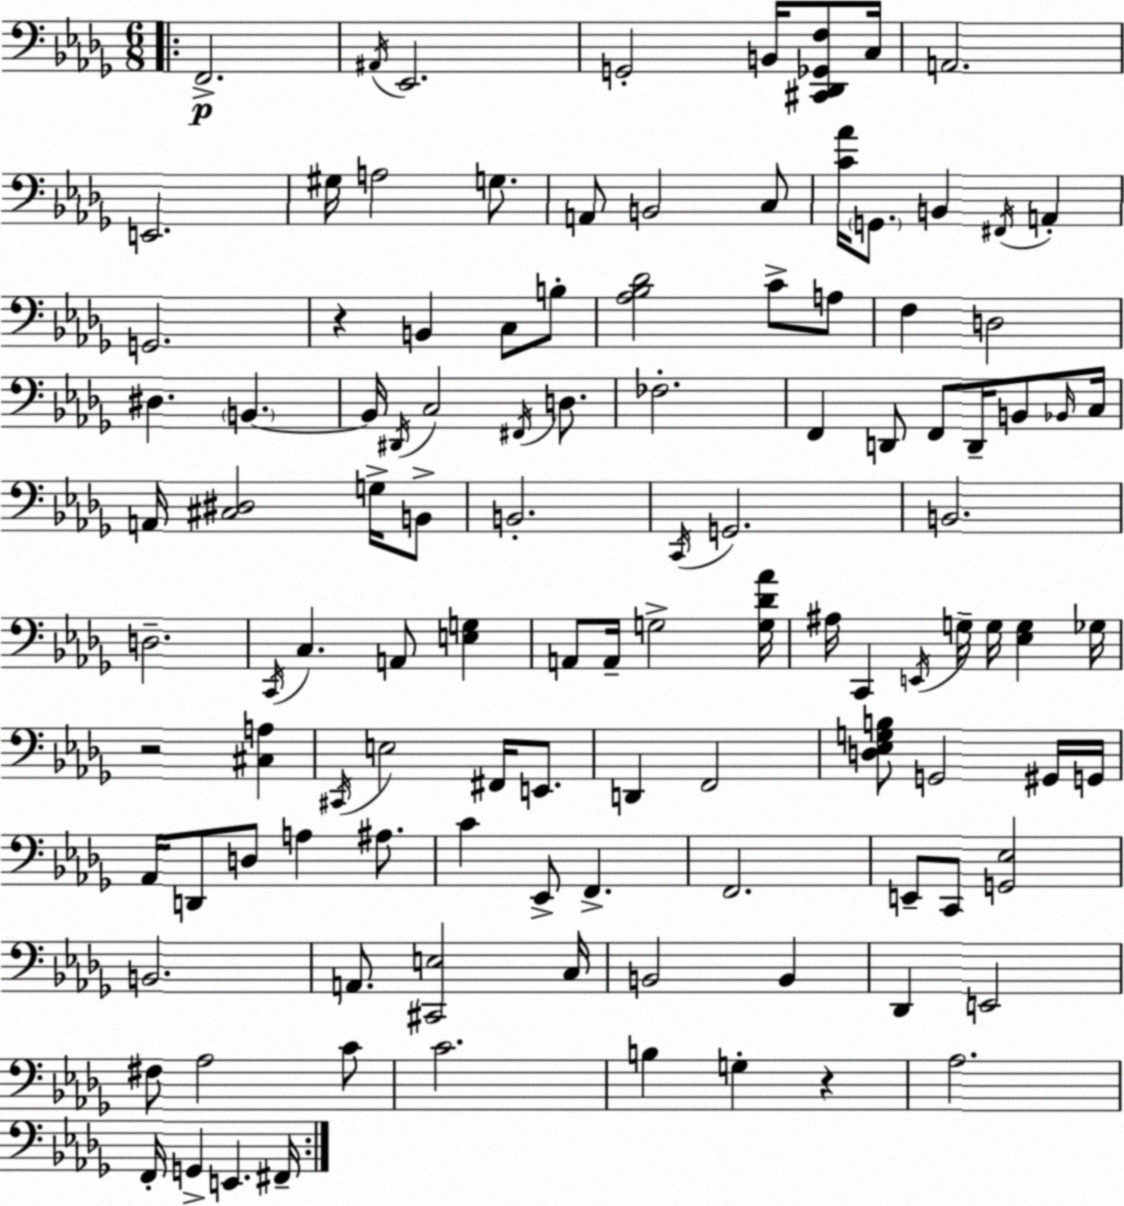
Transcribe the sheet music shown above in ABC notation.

X:1
T:
M:6/8
L:1/8
K:Bbm clef=bass
|: !p!!accent!F,,6 | {/^A,,/2} E,,6 | .=G,,4 =B,,/2 [^C,,D,,_G,,F,] =C,/2 | =A,,6 |
=E,,6 | ^G,/2 =A,4 =G,3/2 | =A,, =B,,4 C, | [CA]/2 =G,,3/2 =B,,2 {/^F,,/2} .=A,,2 |
=G,,6 | z2 =B,,2 C, .=B, | [A,B,D]4 !accent!C =A, | F,2 =D,4 |
^D,3 =B,,3- | =B,,/2 {/^D,,/2} C,4 {/^F,,/2} =D,3/2 | ._F,6 | F,,2 =D,, F,, !tenuto!=D,,/2 =B,, {_B,,/2} C,/2 |
=A,,/2 [^C,^D,]4 !accent!=G,/2 !accent!=B,, | .=B,,6 | {/C,,/2} =G,,6 | =B,,6 |
!tenuto!=D,6 | {/C,,/2} C,3 =A,, [=E,=G,]2 | =A,, !tenuto!=A,,/2 !accent!=G,4 [=G,D_A]/2 | ^A,/2 C,,2 {/=E,,/2} !tenuto!=G,/2 =G,/2 [_E,=G,]2 _G,/2 |
z4 [^C,=A,]2 | {/^C,,/2} =E,4 ^F,,/2 =E,,3/2 | =D,,2 F,,4 | [=D,E,=G,=B,] =G,,4 ^G,,/2 =G,,/2 |
A,,/2 =D,, =D, =A,2 ^A,3/2 | C2 !accent!E,, !accent!F,,3 | F,,6 | !tenuto!=E,, C,, [=G,,_E,]4 |
=B,,6 | =A,,3/2 [^C,,=E,]4 =C,/2 | =B,,4 =B,,2 | D,,2 =E,,4 |
^F, A,4 C | C6 | =B,2 .=G,2 z2 | A,6 |
.F,,/2 !accent!=G,,2 =E,,3 !tenuto!^F,,/2 :|